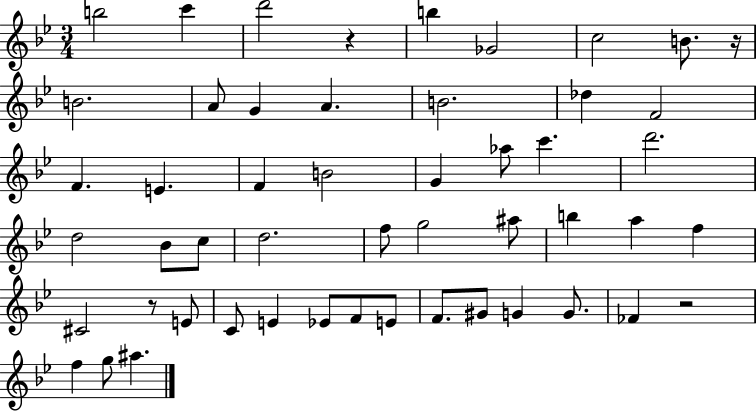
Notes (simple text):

B5/h C6/q D6/h R/q B5/q Gb4/h C5/h B4/e. R/s B4/h. A4/e G4/q A4/q. B4/h. Db5/q F4/h F4/q. E4/q. F4/q B4/h G4/q Ab5/e C6/q. D6/h. D5/h Bb4/e C5/e D5/h. F5/e G5/h A#5/e B5/q A5/q F5/q C#4/h R/e E4/e C4/e E4/q Eb4/e F4/e E4/e F4/e. G#4/e G4/q G4/e. Fb4/q R/h F5/q G5/e A#5/q.